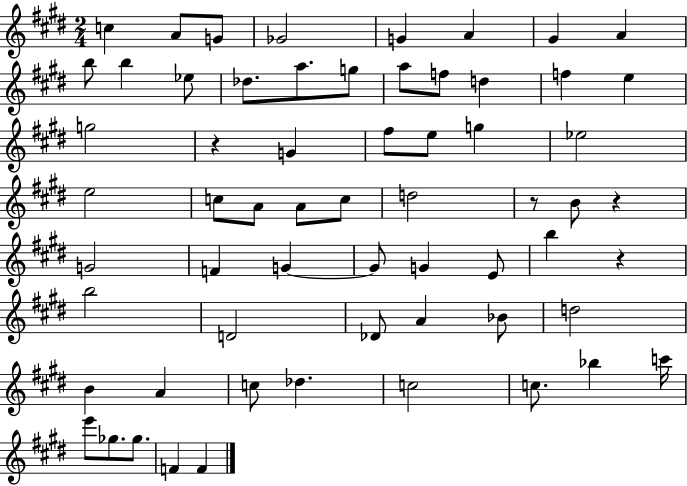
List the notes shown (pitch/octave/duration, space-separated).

C5/q A4/e G4/e Gb4/h G4/q A4/q G#4/q A4/q B5/e B5/q Eb5/e Db5/e. A5/e. G5/e A5/e F5/e D5/q F5/q E5/q G5/h R/q G4/q F#5/e E5/e G5/q Eb5/h E5/h C5/e A4/e A4/e C5/e D5/h R/e B4/e R/q G4/h F4/q G4/q G4/e G4/q E4/e B5/q R/q B5/h D4/h Db4/e A4/q Bb4/e D5/h B4/q A4/q C5/e Db5/q. C5/h C5/e. Bb5/q C6/s E6/e Gb5/e. Gb5/e. F4/q F4/q